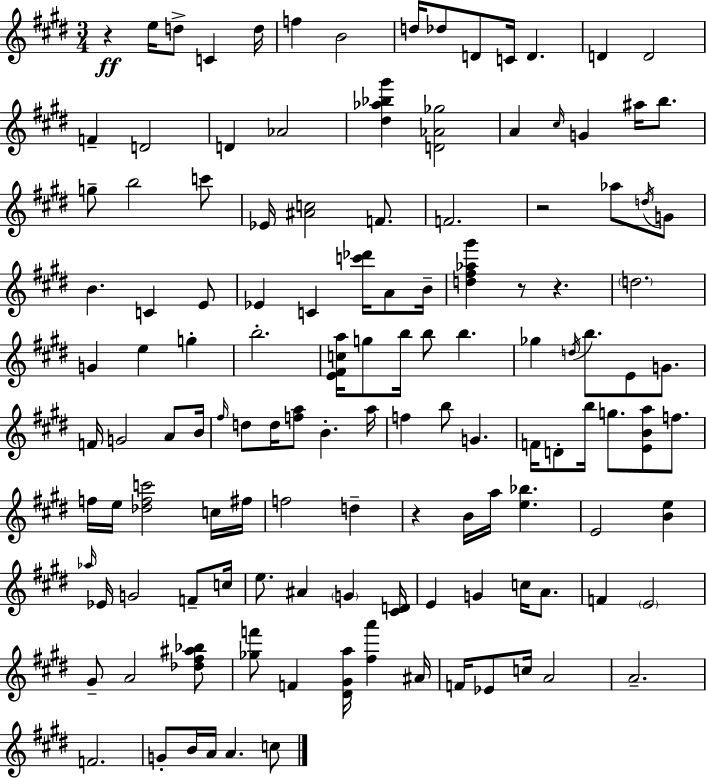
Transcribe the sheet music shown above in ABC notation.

X:1
T:
M:3/4
L:1/8
K:E
!ff!z2 e/2 !accent!=d =C2 =d/2 | =f2 B4 | =d/2 _d =D =C/2 =D3 | =D2 =D4 |
!tenuto!=F2 =D4 | =D2 _A4 | [d_a_bg']2 [=D_A_g]4 | A2 {c/2} =G2 ^a/2 b3/2 |
!tenuto!=g b4 =c' | _E/2 [^A=c]4 =F3/2 | =F6 | z4 _a {/=d/2} =G |
B3 =C2 E | _E2 =C2 [=c'_d']/2 A !tenuto!B/2 | [=df_ag']2 z z3 | =d6 |
=G2 e2 .=g2 | .b6 | [EF=ca]/2 =g b/2 b b3 | _g2 {/=d/2} b3/2 E =G3/2 |
=F/2 =G4 A B/2 | {f/2} =d =d/2 [=fa] .B3 a/2 | =f2 b =G3 | =F/2 .=D b/2 =g3/2 [EBa] =f3/2 |
=f/2 e/2 [_d=f=c']4 =c/2 ^f/2 | =f4 !tenuto!=d2 | z2 B/2 a/2 [e_b]3 | E4 [Be]2 |
{_a/2} _E/2 =G4 !tenuto!=F =c/2 | e3/2 ^A2 =G2 [C=D]/2 | E2 =G2 =c/2 A3/2 | =F2 E4 |
!tenuto!G A4 [_df^a_b] | [_g=f'] =F2 [D^Ga]/2 [^fa']2 ^A/2 | =F/2 _E =c/2 A4 | !tenuto!A6 |
=F6 | .=G B/2 A/2 A3 =c |]